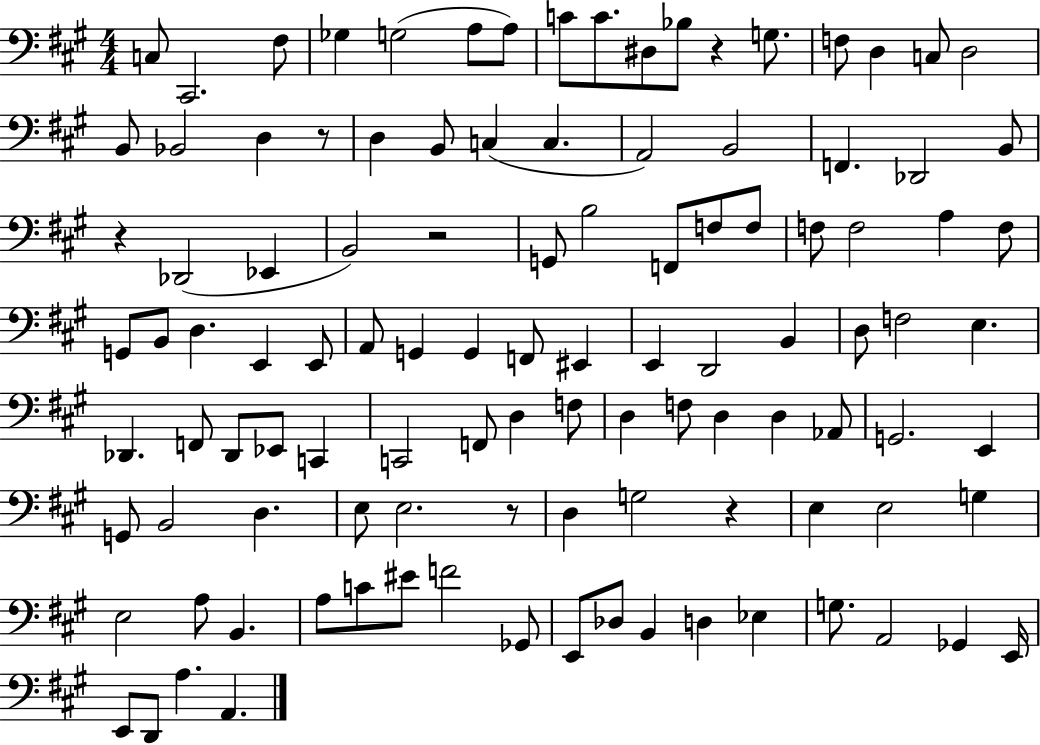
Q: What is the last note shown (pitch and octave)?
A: A2